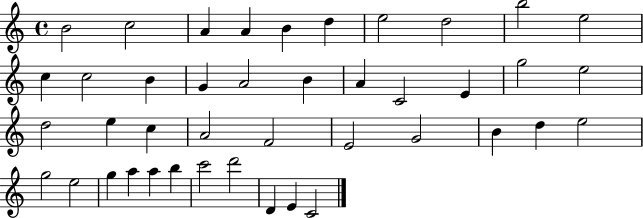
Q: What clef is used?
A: treble